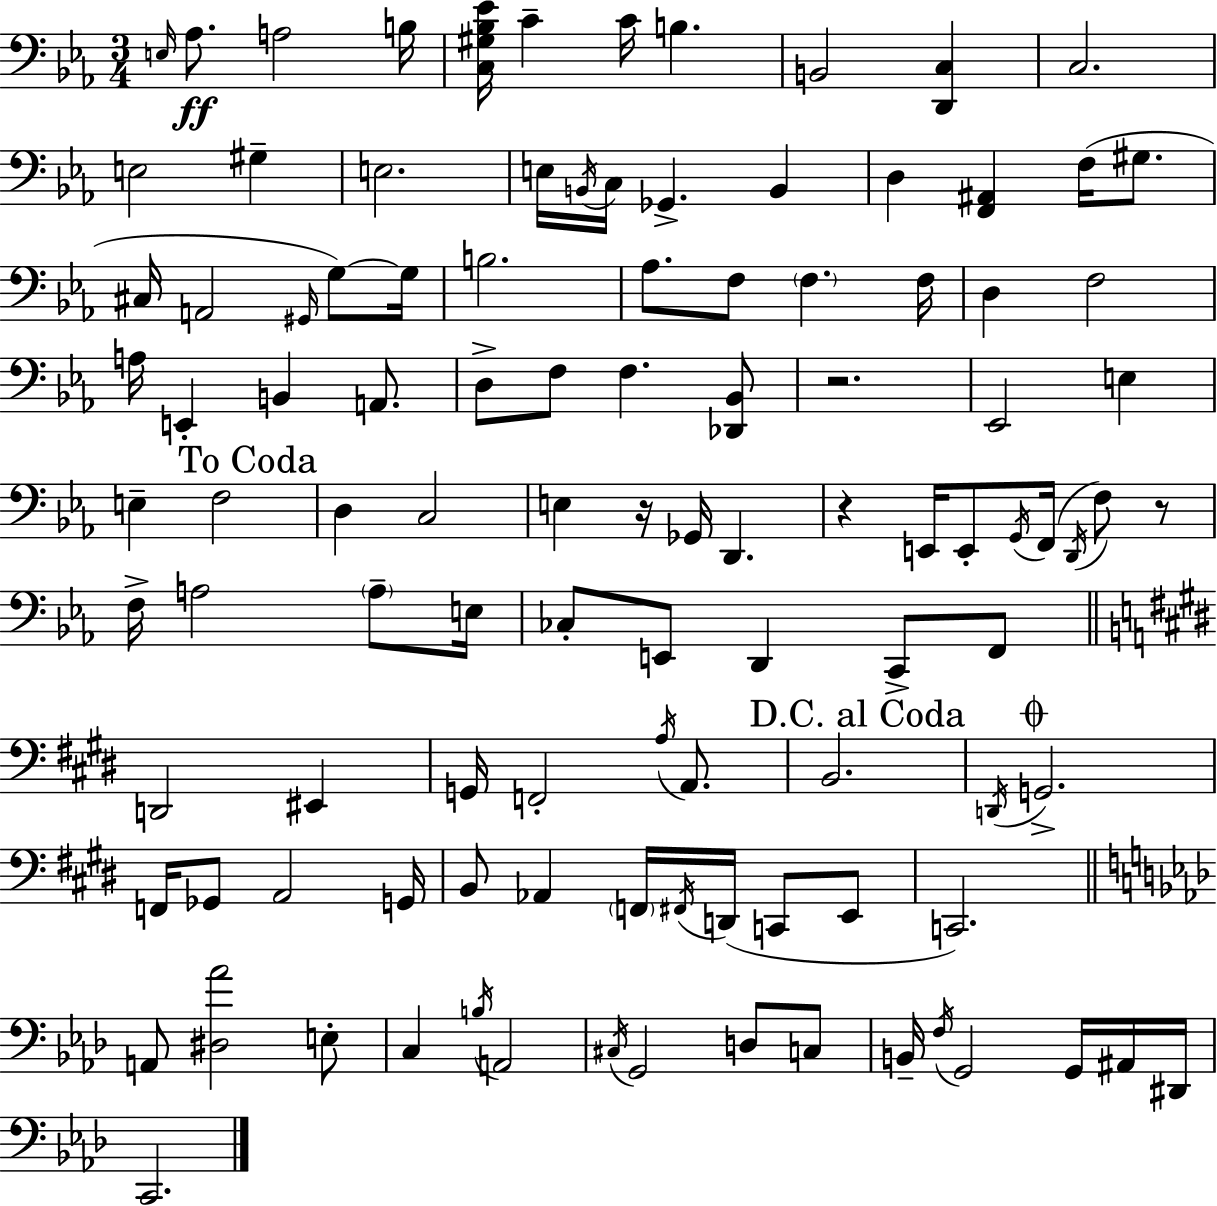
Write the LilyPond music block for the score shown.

{
  \clef bass
  \numericTimeSignature
  \time 3/4
  \key c \minor
  \grace { e16 }\ff aes8. a2 b16 | <c gis bes ees'>16 c'4-- c'16 b4. | b,2 <d, c>4 | c2. | \break e2 gis4-- | e2. | e16 \acciaccatura { b,16 } c16 ges,4.-> b,4 | d4 <f, ais,>4 f16( gis8. | \break cis16 a,2 \grace { gis,16 }) g8~ g16 | b2. | aes8. f8 \parenthesize f4. f16 | d4 f2 | \break a16 e,4-. b,4 a,8. | d8-> f8 f4. <des, bes,>8 | r2. | ees,2 e4 | \break e4-- f2 | \once \override Score.RehearsalMark.break-visibility = #begin-of-line-invisible \once \override Score.RehearsalMark.self-alignment-X = #RIGHT \mark "To Coda" d4 c2 | e4 r16 ges,16 d,4. | r4 e,16 e,8-. \acciaccatura { g,16 }( f,16 \acciaccatura { d,16 }) f8 r8 | \break f16-> a2 \parenthesize a8-- e16 | ces8-. e,8 d,4 c,8-> f,8 | \bar "||" \break \key e \major d,2 eis,4 | g,16 f,2-. \acciaccatura { a16 } a,8. | b,2. | \once \override Score.RehearsalMark.break-visibility = #begin-of-line-invisible \once \override Score.RehearsalMark.self-alignment-X = #RIGHT \mark "D.C. al Coda" \acciaccatura { d,16 } <>^\markup { \musicglyph "scripts.coda" } g,2.-> | \break f,16 ges,8 a,2 g,16 | b,8 aes,4 \parenthesize f,16 \acciaccatura { fis,16 }( d,16 c,8 e,8 | c,2.) | \bar "||" \break \key aes \major a,8 <dis aes'>2 e8-. | c4 \acciaccatura { b16 } a,2 | \acciaccatura { cis16 } g,2 d8 c8 | b,16-- \acciaccatura { f16 } g,2 g,16 ais,16 dis,16 | \break c,2. | \bar "|."
}